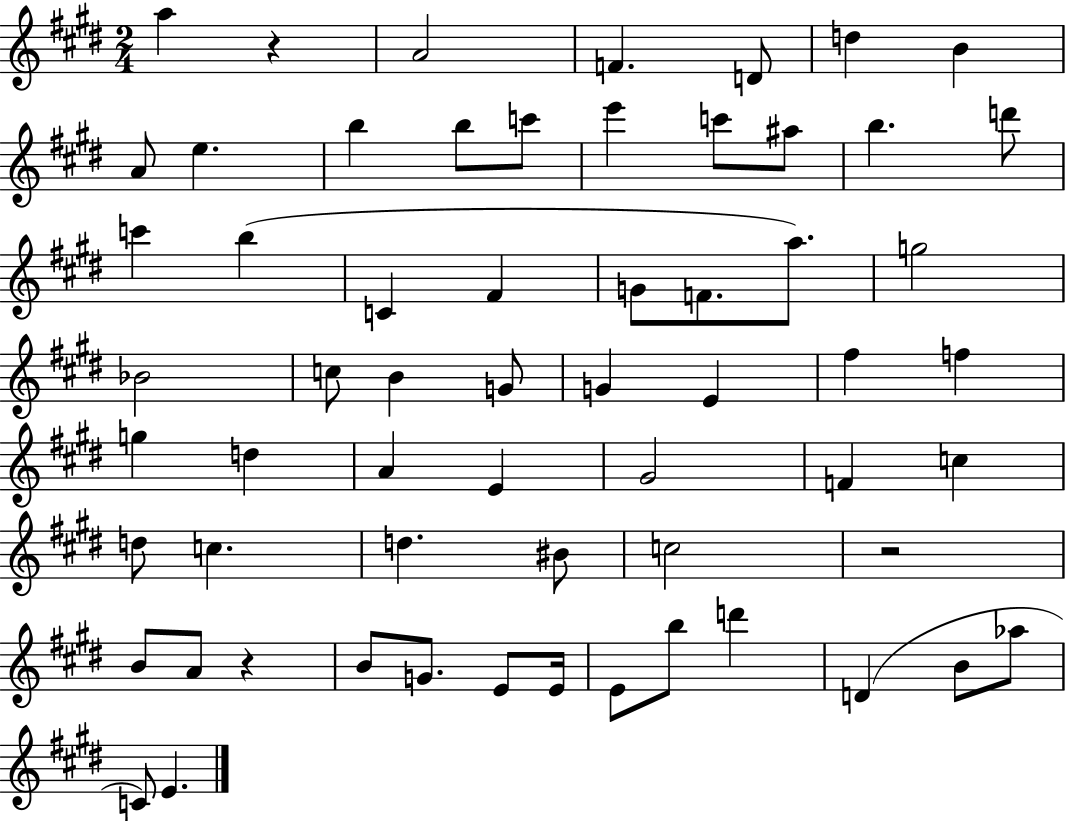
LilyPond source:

{
  \clef treble
  \numericTimeSignature
  \time 2/4
  \key e \major
  a''4 r4 | a'2 | f'4. d'8 | d''4 b'4 | \break a'8 e''4. | b''4 b''8 c'''8 | e'''4 c'''8 ais''8 | b''4. d'''8 | \break c'''4 b''4( | c'4 fis'4 | g'8 f'8. a''8.) | g''2 | \break bes'2 | c''8 b'4 g'8 | g'4 e'4 | fis''4 f''4 | \break g''4 d''4 | a'4 e'4 | gis'2 | f'4 c''4 | \break d''8 c''4. | d''4. bis'8 | c''2 | r2 | \break b'8 a'8 r4 | b'8 g'8. e'8 e'16 | e'8 b''8 d'''4 | d'4( b'8 aes''8 | \break c'8) e'4. | \bar "|."
}